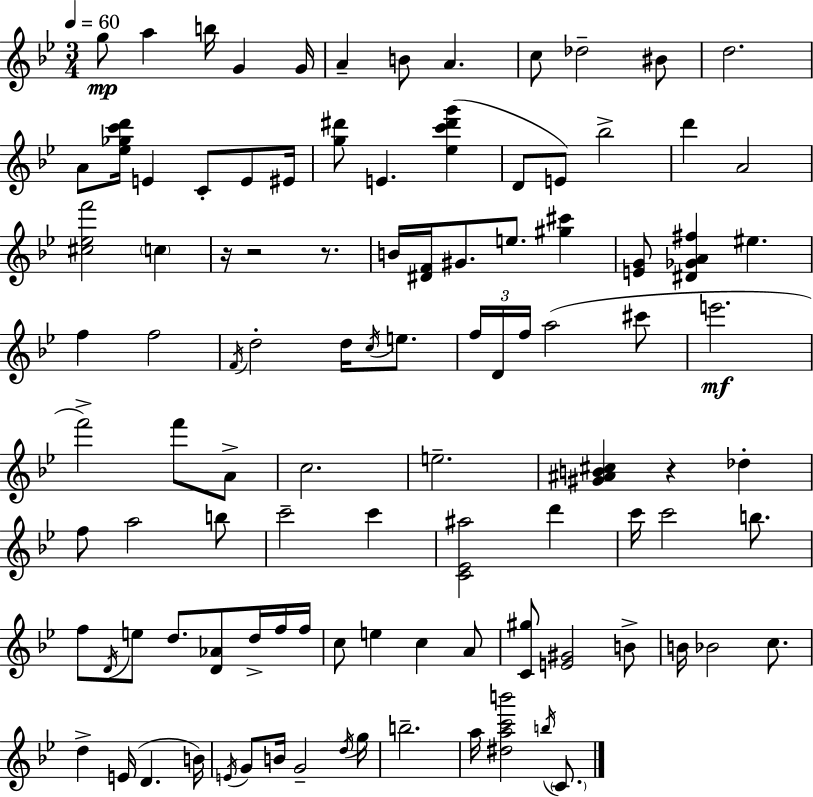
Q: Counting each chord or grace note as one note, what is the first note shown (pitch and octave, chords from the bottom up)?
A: G5